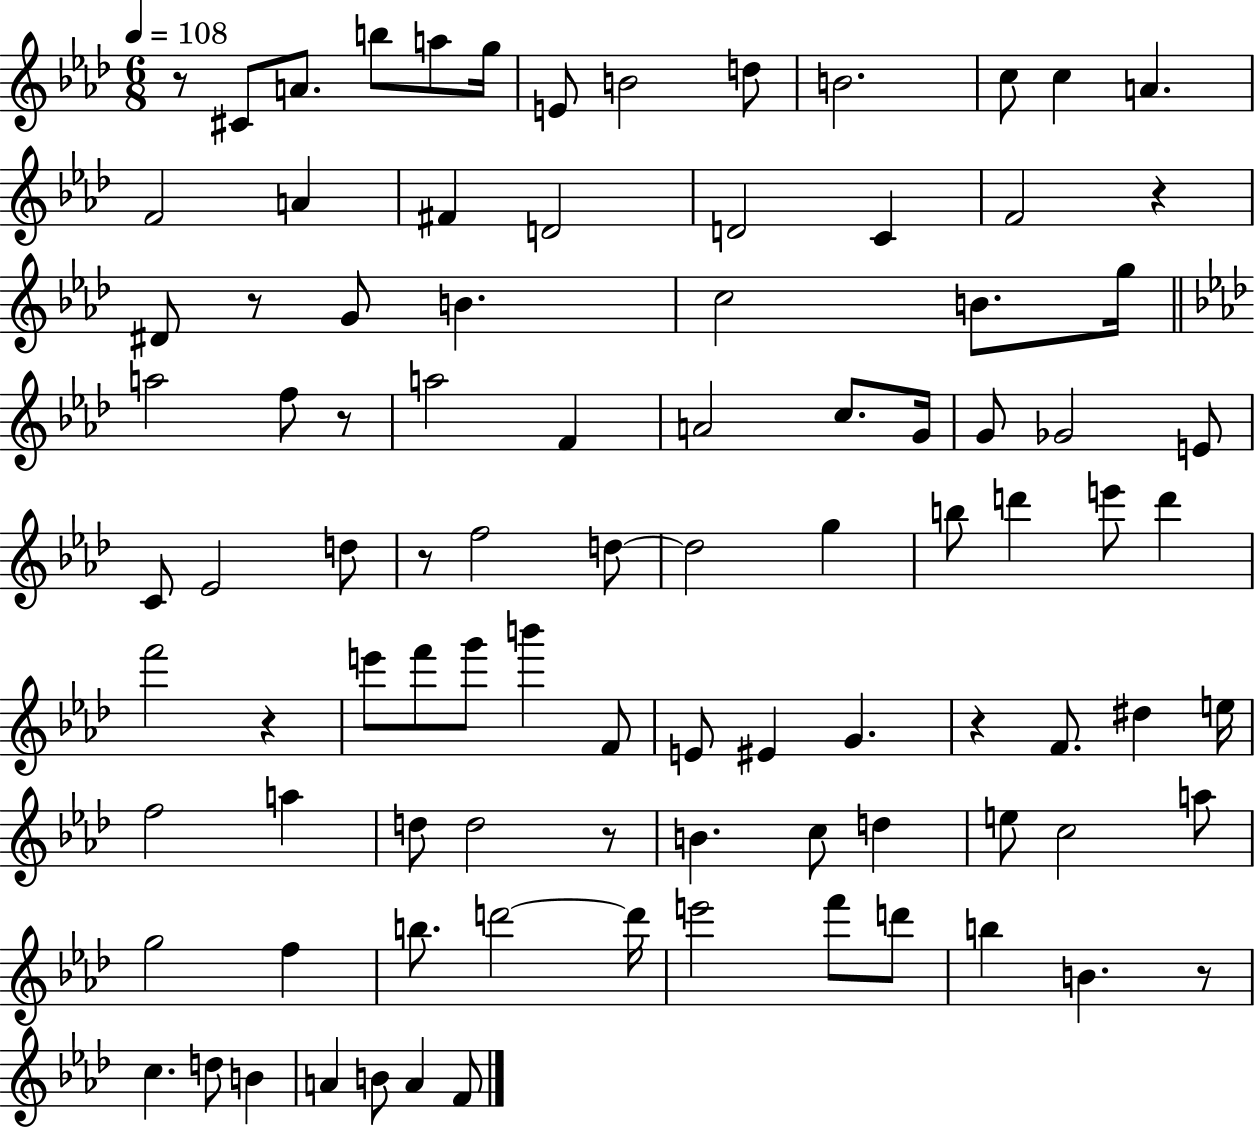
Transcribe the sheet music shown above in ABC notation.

X:1
T:
M:6/8
L:1/8
Q:1/4=108
K:Ab
z ^C =A3/2 =b =a g/2 | =E =B4 =d | =B6 | c c2 =A3 |
F4 =A2 | ^F2 =D4 | =D4 C2 | F4 z2 |
^D z G =B3 | c4 =B3/2 g/2 ||
K:Ab
=a4 f z | =a4 F2 | =A4 c3/2 G/2 | G _G4 =E |
C E4 =d | z f4 =d- | =d4 g2 | =b =d'2 =e' =d'2 |
f'4 z2 | =e' f' g' =b'2 F | =E ^E2 G3 | z2 F3/2 ^d2 =e/2 |
f4 =a2 | =d =d4 z | =B3 c =d2 | =e c4 =a |
g4 f2 | =b3/2 =d'4- =d'/2 | =e'4 f' =d' | =b2 =B3 z |
c3 =d =B2 | =A2 =B =A2 F |]